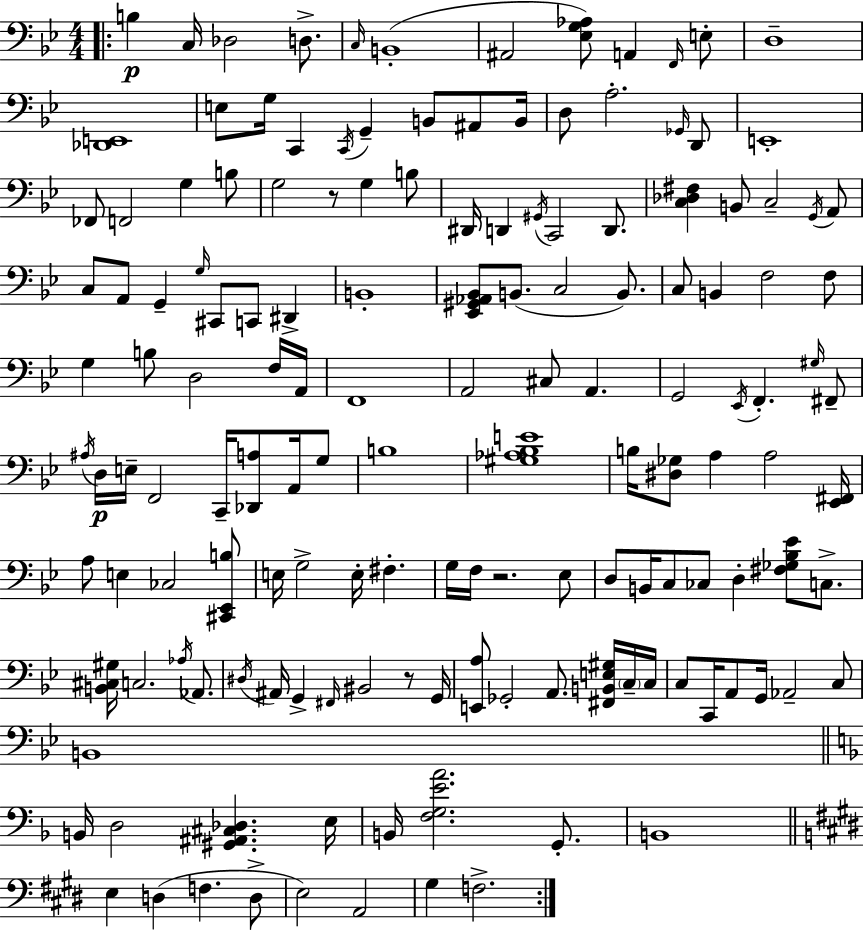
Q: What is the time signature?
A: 4/4